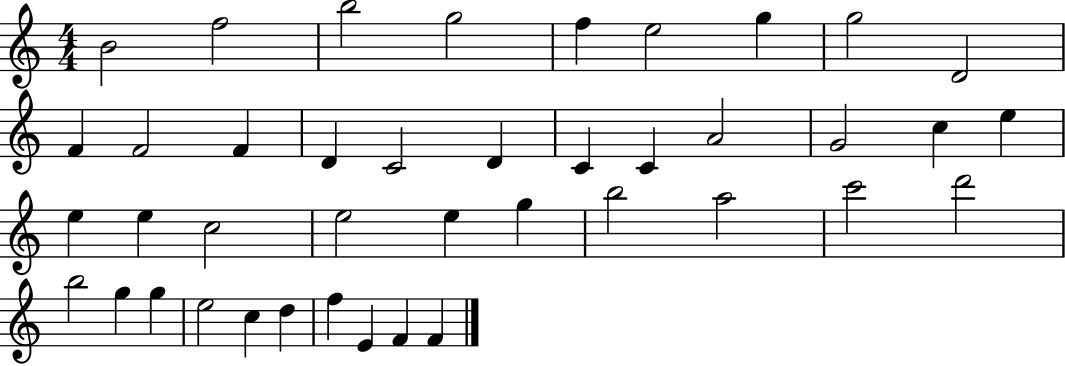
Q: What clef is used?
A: treble